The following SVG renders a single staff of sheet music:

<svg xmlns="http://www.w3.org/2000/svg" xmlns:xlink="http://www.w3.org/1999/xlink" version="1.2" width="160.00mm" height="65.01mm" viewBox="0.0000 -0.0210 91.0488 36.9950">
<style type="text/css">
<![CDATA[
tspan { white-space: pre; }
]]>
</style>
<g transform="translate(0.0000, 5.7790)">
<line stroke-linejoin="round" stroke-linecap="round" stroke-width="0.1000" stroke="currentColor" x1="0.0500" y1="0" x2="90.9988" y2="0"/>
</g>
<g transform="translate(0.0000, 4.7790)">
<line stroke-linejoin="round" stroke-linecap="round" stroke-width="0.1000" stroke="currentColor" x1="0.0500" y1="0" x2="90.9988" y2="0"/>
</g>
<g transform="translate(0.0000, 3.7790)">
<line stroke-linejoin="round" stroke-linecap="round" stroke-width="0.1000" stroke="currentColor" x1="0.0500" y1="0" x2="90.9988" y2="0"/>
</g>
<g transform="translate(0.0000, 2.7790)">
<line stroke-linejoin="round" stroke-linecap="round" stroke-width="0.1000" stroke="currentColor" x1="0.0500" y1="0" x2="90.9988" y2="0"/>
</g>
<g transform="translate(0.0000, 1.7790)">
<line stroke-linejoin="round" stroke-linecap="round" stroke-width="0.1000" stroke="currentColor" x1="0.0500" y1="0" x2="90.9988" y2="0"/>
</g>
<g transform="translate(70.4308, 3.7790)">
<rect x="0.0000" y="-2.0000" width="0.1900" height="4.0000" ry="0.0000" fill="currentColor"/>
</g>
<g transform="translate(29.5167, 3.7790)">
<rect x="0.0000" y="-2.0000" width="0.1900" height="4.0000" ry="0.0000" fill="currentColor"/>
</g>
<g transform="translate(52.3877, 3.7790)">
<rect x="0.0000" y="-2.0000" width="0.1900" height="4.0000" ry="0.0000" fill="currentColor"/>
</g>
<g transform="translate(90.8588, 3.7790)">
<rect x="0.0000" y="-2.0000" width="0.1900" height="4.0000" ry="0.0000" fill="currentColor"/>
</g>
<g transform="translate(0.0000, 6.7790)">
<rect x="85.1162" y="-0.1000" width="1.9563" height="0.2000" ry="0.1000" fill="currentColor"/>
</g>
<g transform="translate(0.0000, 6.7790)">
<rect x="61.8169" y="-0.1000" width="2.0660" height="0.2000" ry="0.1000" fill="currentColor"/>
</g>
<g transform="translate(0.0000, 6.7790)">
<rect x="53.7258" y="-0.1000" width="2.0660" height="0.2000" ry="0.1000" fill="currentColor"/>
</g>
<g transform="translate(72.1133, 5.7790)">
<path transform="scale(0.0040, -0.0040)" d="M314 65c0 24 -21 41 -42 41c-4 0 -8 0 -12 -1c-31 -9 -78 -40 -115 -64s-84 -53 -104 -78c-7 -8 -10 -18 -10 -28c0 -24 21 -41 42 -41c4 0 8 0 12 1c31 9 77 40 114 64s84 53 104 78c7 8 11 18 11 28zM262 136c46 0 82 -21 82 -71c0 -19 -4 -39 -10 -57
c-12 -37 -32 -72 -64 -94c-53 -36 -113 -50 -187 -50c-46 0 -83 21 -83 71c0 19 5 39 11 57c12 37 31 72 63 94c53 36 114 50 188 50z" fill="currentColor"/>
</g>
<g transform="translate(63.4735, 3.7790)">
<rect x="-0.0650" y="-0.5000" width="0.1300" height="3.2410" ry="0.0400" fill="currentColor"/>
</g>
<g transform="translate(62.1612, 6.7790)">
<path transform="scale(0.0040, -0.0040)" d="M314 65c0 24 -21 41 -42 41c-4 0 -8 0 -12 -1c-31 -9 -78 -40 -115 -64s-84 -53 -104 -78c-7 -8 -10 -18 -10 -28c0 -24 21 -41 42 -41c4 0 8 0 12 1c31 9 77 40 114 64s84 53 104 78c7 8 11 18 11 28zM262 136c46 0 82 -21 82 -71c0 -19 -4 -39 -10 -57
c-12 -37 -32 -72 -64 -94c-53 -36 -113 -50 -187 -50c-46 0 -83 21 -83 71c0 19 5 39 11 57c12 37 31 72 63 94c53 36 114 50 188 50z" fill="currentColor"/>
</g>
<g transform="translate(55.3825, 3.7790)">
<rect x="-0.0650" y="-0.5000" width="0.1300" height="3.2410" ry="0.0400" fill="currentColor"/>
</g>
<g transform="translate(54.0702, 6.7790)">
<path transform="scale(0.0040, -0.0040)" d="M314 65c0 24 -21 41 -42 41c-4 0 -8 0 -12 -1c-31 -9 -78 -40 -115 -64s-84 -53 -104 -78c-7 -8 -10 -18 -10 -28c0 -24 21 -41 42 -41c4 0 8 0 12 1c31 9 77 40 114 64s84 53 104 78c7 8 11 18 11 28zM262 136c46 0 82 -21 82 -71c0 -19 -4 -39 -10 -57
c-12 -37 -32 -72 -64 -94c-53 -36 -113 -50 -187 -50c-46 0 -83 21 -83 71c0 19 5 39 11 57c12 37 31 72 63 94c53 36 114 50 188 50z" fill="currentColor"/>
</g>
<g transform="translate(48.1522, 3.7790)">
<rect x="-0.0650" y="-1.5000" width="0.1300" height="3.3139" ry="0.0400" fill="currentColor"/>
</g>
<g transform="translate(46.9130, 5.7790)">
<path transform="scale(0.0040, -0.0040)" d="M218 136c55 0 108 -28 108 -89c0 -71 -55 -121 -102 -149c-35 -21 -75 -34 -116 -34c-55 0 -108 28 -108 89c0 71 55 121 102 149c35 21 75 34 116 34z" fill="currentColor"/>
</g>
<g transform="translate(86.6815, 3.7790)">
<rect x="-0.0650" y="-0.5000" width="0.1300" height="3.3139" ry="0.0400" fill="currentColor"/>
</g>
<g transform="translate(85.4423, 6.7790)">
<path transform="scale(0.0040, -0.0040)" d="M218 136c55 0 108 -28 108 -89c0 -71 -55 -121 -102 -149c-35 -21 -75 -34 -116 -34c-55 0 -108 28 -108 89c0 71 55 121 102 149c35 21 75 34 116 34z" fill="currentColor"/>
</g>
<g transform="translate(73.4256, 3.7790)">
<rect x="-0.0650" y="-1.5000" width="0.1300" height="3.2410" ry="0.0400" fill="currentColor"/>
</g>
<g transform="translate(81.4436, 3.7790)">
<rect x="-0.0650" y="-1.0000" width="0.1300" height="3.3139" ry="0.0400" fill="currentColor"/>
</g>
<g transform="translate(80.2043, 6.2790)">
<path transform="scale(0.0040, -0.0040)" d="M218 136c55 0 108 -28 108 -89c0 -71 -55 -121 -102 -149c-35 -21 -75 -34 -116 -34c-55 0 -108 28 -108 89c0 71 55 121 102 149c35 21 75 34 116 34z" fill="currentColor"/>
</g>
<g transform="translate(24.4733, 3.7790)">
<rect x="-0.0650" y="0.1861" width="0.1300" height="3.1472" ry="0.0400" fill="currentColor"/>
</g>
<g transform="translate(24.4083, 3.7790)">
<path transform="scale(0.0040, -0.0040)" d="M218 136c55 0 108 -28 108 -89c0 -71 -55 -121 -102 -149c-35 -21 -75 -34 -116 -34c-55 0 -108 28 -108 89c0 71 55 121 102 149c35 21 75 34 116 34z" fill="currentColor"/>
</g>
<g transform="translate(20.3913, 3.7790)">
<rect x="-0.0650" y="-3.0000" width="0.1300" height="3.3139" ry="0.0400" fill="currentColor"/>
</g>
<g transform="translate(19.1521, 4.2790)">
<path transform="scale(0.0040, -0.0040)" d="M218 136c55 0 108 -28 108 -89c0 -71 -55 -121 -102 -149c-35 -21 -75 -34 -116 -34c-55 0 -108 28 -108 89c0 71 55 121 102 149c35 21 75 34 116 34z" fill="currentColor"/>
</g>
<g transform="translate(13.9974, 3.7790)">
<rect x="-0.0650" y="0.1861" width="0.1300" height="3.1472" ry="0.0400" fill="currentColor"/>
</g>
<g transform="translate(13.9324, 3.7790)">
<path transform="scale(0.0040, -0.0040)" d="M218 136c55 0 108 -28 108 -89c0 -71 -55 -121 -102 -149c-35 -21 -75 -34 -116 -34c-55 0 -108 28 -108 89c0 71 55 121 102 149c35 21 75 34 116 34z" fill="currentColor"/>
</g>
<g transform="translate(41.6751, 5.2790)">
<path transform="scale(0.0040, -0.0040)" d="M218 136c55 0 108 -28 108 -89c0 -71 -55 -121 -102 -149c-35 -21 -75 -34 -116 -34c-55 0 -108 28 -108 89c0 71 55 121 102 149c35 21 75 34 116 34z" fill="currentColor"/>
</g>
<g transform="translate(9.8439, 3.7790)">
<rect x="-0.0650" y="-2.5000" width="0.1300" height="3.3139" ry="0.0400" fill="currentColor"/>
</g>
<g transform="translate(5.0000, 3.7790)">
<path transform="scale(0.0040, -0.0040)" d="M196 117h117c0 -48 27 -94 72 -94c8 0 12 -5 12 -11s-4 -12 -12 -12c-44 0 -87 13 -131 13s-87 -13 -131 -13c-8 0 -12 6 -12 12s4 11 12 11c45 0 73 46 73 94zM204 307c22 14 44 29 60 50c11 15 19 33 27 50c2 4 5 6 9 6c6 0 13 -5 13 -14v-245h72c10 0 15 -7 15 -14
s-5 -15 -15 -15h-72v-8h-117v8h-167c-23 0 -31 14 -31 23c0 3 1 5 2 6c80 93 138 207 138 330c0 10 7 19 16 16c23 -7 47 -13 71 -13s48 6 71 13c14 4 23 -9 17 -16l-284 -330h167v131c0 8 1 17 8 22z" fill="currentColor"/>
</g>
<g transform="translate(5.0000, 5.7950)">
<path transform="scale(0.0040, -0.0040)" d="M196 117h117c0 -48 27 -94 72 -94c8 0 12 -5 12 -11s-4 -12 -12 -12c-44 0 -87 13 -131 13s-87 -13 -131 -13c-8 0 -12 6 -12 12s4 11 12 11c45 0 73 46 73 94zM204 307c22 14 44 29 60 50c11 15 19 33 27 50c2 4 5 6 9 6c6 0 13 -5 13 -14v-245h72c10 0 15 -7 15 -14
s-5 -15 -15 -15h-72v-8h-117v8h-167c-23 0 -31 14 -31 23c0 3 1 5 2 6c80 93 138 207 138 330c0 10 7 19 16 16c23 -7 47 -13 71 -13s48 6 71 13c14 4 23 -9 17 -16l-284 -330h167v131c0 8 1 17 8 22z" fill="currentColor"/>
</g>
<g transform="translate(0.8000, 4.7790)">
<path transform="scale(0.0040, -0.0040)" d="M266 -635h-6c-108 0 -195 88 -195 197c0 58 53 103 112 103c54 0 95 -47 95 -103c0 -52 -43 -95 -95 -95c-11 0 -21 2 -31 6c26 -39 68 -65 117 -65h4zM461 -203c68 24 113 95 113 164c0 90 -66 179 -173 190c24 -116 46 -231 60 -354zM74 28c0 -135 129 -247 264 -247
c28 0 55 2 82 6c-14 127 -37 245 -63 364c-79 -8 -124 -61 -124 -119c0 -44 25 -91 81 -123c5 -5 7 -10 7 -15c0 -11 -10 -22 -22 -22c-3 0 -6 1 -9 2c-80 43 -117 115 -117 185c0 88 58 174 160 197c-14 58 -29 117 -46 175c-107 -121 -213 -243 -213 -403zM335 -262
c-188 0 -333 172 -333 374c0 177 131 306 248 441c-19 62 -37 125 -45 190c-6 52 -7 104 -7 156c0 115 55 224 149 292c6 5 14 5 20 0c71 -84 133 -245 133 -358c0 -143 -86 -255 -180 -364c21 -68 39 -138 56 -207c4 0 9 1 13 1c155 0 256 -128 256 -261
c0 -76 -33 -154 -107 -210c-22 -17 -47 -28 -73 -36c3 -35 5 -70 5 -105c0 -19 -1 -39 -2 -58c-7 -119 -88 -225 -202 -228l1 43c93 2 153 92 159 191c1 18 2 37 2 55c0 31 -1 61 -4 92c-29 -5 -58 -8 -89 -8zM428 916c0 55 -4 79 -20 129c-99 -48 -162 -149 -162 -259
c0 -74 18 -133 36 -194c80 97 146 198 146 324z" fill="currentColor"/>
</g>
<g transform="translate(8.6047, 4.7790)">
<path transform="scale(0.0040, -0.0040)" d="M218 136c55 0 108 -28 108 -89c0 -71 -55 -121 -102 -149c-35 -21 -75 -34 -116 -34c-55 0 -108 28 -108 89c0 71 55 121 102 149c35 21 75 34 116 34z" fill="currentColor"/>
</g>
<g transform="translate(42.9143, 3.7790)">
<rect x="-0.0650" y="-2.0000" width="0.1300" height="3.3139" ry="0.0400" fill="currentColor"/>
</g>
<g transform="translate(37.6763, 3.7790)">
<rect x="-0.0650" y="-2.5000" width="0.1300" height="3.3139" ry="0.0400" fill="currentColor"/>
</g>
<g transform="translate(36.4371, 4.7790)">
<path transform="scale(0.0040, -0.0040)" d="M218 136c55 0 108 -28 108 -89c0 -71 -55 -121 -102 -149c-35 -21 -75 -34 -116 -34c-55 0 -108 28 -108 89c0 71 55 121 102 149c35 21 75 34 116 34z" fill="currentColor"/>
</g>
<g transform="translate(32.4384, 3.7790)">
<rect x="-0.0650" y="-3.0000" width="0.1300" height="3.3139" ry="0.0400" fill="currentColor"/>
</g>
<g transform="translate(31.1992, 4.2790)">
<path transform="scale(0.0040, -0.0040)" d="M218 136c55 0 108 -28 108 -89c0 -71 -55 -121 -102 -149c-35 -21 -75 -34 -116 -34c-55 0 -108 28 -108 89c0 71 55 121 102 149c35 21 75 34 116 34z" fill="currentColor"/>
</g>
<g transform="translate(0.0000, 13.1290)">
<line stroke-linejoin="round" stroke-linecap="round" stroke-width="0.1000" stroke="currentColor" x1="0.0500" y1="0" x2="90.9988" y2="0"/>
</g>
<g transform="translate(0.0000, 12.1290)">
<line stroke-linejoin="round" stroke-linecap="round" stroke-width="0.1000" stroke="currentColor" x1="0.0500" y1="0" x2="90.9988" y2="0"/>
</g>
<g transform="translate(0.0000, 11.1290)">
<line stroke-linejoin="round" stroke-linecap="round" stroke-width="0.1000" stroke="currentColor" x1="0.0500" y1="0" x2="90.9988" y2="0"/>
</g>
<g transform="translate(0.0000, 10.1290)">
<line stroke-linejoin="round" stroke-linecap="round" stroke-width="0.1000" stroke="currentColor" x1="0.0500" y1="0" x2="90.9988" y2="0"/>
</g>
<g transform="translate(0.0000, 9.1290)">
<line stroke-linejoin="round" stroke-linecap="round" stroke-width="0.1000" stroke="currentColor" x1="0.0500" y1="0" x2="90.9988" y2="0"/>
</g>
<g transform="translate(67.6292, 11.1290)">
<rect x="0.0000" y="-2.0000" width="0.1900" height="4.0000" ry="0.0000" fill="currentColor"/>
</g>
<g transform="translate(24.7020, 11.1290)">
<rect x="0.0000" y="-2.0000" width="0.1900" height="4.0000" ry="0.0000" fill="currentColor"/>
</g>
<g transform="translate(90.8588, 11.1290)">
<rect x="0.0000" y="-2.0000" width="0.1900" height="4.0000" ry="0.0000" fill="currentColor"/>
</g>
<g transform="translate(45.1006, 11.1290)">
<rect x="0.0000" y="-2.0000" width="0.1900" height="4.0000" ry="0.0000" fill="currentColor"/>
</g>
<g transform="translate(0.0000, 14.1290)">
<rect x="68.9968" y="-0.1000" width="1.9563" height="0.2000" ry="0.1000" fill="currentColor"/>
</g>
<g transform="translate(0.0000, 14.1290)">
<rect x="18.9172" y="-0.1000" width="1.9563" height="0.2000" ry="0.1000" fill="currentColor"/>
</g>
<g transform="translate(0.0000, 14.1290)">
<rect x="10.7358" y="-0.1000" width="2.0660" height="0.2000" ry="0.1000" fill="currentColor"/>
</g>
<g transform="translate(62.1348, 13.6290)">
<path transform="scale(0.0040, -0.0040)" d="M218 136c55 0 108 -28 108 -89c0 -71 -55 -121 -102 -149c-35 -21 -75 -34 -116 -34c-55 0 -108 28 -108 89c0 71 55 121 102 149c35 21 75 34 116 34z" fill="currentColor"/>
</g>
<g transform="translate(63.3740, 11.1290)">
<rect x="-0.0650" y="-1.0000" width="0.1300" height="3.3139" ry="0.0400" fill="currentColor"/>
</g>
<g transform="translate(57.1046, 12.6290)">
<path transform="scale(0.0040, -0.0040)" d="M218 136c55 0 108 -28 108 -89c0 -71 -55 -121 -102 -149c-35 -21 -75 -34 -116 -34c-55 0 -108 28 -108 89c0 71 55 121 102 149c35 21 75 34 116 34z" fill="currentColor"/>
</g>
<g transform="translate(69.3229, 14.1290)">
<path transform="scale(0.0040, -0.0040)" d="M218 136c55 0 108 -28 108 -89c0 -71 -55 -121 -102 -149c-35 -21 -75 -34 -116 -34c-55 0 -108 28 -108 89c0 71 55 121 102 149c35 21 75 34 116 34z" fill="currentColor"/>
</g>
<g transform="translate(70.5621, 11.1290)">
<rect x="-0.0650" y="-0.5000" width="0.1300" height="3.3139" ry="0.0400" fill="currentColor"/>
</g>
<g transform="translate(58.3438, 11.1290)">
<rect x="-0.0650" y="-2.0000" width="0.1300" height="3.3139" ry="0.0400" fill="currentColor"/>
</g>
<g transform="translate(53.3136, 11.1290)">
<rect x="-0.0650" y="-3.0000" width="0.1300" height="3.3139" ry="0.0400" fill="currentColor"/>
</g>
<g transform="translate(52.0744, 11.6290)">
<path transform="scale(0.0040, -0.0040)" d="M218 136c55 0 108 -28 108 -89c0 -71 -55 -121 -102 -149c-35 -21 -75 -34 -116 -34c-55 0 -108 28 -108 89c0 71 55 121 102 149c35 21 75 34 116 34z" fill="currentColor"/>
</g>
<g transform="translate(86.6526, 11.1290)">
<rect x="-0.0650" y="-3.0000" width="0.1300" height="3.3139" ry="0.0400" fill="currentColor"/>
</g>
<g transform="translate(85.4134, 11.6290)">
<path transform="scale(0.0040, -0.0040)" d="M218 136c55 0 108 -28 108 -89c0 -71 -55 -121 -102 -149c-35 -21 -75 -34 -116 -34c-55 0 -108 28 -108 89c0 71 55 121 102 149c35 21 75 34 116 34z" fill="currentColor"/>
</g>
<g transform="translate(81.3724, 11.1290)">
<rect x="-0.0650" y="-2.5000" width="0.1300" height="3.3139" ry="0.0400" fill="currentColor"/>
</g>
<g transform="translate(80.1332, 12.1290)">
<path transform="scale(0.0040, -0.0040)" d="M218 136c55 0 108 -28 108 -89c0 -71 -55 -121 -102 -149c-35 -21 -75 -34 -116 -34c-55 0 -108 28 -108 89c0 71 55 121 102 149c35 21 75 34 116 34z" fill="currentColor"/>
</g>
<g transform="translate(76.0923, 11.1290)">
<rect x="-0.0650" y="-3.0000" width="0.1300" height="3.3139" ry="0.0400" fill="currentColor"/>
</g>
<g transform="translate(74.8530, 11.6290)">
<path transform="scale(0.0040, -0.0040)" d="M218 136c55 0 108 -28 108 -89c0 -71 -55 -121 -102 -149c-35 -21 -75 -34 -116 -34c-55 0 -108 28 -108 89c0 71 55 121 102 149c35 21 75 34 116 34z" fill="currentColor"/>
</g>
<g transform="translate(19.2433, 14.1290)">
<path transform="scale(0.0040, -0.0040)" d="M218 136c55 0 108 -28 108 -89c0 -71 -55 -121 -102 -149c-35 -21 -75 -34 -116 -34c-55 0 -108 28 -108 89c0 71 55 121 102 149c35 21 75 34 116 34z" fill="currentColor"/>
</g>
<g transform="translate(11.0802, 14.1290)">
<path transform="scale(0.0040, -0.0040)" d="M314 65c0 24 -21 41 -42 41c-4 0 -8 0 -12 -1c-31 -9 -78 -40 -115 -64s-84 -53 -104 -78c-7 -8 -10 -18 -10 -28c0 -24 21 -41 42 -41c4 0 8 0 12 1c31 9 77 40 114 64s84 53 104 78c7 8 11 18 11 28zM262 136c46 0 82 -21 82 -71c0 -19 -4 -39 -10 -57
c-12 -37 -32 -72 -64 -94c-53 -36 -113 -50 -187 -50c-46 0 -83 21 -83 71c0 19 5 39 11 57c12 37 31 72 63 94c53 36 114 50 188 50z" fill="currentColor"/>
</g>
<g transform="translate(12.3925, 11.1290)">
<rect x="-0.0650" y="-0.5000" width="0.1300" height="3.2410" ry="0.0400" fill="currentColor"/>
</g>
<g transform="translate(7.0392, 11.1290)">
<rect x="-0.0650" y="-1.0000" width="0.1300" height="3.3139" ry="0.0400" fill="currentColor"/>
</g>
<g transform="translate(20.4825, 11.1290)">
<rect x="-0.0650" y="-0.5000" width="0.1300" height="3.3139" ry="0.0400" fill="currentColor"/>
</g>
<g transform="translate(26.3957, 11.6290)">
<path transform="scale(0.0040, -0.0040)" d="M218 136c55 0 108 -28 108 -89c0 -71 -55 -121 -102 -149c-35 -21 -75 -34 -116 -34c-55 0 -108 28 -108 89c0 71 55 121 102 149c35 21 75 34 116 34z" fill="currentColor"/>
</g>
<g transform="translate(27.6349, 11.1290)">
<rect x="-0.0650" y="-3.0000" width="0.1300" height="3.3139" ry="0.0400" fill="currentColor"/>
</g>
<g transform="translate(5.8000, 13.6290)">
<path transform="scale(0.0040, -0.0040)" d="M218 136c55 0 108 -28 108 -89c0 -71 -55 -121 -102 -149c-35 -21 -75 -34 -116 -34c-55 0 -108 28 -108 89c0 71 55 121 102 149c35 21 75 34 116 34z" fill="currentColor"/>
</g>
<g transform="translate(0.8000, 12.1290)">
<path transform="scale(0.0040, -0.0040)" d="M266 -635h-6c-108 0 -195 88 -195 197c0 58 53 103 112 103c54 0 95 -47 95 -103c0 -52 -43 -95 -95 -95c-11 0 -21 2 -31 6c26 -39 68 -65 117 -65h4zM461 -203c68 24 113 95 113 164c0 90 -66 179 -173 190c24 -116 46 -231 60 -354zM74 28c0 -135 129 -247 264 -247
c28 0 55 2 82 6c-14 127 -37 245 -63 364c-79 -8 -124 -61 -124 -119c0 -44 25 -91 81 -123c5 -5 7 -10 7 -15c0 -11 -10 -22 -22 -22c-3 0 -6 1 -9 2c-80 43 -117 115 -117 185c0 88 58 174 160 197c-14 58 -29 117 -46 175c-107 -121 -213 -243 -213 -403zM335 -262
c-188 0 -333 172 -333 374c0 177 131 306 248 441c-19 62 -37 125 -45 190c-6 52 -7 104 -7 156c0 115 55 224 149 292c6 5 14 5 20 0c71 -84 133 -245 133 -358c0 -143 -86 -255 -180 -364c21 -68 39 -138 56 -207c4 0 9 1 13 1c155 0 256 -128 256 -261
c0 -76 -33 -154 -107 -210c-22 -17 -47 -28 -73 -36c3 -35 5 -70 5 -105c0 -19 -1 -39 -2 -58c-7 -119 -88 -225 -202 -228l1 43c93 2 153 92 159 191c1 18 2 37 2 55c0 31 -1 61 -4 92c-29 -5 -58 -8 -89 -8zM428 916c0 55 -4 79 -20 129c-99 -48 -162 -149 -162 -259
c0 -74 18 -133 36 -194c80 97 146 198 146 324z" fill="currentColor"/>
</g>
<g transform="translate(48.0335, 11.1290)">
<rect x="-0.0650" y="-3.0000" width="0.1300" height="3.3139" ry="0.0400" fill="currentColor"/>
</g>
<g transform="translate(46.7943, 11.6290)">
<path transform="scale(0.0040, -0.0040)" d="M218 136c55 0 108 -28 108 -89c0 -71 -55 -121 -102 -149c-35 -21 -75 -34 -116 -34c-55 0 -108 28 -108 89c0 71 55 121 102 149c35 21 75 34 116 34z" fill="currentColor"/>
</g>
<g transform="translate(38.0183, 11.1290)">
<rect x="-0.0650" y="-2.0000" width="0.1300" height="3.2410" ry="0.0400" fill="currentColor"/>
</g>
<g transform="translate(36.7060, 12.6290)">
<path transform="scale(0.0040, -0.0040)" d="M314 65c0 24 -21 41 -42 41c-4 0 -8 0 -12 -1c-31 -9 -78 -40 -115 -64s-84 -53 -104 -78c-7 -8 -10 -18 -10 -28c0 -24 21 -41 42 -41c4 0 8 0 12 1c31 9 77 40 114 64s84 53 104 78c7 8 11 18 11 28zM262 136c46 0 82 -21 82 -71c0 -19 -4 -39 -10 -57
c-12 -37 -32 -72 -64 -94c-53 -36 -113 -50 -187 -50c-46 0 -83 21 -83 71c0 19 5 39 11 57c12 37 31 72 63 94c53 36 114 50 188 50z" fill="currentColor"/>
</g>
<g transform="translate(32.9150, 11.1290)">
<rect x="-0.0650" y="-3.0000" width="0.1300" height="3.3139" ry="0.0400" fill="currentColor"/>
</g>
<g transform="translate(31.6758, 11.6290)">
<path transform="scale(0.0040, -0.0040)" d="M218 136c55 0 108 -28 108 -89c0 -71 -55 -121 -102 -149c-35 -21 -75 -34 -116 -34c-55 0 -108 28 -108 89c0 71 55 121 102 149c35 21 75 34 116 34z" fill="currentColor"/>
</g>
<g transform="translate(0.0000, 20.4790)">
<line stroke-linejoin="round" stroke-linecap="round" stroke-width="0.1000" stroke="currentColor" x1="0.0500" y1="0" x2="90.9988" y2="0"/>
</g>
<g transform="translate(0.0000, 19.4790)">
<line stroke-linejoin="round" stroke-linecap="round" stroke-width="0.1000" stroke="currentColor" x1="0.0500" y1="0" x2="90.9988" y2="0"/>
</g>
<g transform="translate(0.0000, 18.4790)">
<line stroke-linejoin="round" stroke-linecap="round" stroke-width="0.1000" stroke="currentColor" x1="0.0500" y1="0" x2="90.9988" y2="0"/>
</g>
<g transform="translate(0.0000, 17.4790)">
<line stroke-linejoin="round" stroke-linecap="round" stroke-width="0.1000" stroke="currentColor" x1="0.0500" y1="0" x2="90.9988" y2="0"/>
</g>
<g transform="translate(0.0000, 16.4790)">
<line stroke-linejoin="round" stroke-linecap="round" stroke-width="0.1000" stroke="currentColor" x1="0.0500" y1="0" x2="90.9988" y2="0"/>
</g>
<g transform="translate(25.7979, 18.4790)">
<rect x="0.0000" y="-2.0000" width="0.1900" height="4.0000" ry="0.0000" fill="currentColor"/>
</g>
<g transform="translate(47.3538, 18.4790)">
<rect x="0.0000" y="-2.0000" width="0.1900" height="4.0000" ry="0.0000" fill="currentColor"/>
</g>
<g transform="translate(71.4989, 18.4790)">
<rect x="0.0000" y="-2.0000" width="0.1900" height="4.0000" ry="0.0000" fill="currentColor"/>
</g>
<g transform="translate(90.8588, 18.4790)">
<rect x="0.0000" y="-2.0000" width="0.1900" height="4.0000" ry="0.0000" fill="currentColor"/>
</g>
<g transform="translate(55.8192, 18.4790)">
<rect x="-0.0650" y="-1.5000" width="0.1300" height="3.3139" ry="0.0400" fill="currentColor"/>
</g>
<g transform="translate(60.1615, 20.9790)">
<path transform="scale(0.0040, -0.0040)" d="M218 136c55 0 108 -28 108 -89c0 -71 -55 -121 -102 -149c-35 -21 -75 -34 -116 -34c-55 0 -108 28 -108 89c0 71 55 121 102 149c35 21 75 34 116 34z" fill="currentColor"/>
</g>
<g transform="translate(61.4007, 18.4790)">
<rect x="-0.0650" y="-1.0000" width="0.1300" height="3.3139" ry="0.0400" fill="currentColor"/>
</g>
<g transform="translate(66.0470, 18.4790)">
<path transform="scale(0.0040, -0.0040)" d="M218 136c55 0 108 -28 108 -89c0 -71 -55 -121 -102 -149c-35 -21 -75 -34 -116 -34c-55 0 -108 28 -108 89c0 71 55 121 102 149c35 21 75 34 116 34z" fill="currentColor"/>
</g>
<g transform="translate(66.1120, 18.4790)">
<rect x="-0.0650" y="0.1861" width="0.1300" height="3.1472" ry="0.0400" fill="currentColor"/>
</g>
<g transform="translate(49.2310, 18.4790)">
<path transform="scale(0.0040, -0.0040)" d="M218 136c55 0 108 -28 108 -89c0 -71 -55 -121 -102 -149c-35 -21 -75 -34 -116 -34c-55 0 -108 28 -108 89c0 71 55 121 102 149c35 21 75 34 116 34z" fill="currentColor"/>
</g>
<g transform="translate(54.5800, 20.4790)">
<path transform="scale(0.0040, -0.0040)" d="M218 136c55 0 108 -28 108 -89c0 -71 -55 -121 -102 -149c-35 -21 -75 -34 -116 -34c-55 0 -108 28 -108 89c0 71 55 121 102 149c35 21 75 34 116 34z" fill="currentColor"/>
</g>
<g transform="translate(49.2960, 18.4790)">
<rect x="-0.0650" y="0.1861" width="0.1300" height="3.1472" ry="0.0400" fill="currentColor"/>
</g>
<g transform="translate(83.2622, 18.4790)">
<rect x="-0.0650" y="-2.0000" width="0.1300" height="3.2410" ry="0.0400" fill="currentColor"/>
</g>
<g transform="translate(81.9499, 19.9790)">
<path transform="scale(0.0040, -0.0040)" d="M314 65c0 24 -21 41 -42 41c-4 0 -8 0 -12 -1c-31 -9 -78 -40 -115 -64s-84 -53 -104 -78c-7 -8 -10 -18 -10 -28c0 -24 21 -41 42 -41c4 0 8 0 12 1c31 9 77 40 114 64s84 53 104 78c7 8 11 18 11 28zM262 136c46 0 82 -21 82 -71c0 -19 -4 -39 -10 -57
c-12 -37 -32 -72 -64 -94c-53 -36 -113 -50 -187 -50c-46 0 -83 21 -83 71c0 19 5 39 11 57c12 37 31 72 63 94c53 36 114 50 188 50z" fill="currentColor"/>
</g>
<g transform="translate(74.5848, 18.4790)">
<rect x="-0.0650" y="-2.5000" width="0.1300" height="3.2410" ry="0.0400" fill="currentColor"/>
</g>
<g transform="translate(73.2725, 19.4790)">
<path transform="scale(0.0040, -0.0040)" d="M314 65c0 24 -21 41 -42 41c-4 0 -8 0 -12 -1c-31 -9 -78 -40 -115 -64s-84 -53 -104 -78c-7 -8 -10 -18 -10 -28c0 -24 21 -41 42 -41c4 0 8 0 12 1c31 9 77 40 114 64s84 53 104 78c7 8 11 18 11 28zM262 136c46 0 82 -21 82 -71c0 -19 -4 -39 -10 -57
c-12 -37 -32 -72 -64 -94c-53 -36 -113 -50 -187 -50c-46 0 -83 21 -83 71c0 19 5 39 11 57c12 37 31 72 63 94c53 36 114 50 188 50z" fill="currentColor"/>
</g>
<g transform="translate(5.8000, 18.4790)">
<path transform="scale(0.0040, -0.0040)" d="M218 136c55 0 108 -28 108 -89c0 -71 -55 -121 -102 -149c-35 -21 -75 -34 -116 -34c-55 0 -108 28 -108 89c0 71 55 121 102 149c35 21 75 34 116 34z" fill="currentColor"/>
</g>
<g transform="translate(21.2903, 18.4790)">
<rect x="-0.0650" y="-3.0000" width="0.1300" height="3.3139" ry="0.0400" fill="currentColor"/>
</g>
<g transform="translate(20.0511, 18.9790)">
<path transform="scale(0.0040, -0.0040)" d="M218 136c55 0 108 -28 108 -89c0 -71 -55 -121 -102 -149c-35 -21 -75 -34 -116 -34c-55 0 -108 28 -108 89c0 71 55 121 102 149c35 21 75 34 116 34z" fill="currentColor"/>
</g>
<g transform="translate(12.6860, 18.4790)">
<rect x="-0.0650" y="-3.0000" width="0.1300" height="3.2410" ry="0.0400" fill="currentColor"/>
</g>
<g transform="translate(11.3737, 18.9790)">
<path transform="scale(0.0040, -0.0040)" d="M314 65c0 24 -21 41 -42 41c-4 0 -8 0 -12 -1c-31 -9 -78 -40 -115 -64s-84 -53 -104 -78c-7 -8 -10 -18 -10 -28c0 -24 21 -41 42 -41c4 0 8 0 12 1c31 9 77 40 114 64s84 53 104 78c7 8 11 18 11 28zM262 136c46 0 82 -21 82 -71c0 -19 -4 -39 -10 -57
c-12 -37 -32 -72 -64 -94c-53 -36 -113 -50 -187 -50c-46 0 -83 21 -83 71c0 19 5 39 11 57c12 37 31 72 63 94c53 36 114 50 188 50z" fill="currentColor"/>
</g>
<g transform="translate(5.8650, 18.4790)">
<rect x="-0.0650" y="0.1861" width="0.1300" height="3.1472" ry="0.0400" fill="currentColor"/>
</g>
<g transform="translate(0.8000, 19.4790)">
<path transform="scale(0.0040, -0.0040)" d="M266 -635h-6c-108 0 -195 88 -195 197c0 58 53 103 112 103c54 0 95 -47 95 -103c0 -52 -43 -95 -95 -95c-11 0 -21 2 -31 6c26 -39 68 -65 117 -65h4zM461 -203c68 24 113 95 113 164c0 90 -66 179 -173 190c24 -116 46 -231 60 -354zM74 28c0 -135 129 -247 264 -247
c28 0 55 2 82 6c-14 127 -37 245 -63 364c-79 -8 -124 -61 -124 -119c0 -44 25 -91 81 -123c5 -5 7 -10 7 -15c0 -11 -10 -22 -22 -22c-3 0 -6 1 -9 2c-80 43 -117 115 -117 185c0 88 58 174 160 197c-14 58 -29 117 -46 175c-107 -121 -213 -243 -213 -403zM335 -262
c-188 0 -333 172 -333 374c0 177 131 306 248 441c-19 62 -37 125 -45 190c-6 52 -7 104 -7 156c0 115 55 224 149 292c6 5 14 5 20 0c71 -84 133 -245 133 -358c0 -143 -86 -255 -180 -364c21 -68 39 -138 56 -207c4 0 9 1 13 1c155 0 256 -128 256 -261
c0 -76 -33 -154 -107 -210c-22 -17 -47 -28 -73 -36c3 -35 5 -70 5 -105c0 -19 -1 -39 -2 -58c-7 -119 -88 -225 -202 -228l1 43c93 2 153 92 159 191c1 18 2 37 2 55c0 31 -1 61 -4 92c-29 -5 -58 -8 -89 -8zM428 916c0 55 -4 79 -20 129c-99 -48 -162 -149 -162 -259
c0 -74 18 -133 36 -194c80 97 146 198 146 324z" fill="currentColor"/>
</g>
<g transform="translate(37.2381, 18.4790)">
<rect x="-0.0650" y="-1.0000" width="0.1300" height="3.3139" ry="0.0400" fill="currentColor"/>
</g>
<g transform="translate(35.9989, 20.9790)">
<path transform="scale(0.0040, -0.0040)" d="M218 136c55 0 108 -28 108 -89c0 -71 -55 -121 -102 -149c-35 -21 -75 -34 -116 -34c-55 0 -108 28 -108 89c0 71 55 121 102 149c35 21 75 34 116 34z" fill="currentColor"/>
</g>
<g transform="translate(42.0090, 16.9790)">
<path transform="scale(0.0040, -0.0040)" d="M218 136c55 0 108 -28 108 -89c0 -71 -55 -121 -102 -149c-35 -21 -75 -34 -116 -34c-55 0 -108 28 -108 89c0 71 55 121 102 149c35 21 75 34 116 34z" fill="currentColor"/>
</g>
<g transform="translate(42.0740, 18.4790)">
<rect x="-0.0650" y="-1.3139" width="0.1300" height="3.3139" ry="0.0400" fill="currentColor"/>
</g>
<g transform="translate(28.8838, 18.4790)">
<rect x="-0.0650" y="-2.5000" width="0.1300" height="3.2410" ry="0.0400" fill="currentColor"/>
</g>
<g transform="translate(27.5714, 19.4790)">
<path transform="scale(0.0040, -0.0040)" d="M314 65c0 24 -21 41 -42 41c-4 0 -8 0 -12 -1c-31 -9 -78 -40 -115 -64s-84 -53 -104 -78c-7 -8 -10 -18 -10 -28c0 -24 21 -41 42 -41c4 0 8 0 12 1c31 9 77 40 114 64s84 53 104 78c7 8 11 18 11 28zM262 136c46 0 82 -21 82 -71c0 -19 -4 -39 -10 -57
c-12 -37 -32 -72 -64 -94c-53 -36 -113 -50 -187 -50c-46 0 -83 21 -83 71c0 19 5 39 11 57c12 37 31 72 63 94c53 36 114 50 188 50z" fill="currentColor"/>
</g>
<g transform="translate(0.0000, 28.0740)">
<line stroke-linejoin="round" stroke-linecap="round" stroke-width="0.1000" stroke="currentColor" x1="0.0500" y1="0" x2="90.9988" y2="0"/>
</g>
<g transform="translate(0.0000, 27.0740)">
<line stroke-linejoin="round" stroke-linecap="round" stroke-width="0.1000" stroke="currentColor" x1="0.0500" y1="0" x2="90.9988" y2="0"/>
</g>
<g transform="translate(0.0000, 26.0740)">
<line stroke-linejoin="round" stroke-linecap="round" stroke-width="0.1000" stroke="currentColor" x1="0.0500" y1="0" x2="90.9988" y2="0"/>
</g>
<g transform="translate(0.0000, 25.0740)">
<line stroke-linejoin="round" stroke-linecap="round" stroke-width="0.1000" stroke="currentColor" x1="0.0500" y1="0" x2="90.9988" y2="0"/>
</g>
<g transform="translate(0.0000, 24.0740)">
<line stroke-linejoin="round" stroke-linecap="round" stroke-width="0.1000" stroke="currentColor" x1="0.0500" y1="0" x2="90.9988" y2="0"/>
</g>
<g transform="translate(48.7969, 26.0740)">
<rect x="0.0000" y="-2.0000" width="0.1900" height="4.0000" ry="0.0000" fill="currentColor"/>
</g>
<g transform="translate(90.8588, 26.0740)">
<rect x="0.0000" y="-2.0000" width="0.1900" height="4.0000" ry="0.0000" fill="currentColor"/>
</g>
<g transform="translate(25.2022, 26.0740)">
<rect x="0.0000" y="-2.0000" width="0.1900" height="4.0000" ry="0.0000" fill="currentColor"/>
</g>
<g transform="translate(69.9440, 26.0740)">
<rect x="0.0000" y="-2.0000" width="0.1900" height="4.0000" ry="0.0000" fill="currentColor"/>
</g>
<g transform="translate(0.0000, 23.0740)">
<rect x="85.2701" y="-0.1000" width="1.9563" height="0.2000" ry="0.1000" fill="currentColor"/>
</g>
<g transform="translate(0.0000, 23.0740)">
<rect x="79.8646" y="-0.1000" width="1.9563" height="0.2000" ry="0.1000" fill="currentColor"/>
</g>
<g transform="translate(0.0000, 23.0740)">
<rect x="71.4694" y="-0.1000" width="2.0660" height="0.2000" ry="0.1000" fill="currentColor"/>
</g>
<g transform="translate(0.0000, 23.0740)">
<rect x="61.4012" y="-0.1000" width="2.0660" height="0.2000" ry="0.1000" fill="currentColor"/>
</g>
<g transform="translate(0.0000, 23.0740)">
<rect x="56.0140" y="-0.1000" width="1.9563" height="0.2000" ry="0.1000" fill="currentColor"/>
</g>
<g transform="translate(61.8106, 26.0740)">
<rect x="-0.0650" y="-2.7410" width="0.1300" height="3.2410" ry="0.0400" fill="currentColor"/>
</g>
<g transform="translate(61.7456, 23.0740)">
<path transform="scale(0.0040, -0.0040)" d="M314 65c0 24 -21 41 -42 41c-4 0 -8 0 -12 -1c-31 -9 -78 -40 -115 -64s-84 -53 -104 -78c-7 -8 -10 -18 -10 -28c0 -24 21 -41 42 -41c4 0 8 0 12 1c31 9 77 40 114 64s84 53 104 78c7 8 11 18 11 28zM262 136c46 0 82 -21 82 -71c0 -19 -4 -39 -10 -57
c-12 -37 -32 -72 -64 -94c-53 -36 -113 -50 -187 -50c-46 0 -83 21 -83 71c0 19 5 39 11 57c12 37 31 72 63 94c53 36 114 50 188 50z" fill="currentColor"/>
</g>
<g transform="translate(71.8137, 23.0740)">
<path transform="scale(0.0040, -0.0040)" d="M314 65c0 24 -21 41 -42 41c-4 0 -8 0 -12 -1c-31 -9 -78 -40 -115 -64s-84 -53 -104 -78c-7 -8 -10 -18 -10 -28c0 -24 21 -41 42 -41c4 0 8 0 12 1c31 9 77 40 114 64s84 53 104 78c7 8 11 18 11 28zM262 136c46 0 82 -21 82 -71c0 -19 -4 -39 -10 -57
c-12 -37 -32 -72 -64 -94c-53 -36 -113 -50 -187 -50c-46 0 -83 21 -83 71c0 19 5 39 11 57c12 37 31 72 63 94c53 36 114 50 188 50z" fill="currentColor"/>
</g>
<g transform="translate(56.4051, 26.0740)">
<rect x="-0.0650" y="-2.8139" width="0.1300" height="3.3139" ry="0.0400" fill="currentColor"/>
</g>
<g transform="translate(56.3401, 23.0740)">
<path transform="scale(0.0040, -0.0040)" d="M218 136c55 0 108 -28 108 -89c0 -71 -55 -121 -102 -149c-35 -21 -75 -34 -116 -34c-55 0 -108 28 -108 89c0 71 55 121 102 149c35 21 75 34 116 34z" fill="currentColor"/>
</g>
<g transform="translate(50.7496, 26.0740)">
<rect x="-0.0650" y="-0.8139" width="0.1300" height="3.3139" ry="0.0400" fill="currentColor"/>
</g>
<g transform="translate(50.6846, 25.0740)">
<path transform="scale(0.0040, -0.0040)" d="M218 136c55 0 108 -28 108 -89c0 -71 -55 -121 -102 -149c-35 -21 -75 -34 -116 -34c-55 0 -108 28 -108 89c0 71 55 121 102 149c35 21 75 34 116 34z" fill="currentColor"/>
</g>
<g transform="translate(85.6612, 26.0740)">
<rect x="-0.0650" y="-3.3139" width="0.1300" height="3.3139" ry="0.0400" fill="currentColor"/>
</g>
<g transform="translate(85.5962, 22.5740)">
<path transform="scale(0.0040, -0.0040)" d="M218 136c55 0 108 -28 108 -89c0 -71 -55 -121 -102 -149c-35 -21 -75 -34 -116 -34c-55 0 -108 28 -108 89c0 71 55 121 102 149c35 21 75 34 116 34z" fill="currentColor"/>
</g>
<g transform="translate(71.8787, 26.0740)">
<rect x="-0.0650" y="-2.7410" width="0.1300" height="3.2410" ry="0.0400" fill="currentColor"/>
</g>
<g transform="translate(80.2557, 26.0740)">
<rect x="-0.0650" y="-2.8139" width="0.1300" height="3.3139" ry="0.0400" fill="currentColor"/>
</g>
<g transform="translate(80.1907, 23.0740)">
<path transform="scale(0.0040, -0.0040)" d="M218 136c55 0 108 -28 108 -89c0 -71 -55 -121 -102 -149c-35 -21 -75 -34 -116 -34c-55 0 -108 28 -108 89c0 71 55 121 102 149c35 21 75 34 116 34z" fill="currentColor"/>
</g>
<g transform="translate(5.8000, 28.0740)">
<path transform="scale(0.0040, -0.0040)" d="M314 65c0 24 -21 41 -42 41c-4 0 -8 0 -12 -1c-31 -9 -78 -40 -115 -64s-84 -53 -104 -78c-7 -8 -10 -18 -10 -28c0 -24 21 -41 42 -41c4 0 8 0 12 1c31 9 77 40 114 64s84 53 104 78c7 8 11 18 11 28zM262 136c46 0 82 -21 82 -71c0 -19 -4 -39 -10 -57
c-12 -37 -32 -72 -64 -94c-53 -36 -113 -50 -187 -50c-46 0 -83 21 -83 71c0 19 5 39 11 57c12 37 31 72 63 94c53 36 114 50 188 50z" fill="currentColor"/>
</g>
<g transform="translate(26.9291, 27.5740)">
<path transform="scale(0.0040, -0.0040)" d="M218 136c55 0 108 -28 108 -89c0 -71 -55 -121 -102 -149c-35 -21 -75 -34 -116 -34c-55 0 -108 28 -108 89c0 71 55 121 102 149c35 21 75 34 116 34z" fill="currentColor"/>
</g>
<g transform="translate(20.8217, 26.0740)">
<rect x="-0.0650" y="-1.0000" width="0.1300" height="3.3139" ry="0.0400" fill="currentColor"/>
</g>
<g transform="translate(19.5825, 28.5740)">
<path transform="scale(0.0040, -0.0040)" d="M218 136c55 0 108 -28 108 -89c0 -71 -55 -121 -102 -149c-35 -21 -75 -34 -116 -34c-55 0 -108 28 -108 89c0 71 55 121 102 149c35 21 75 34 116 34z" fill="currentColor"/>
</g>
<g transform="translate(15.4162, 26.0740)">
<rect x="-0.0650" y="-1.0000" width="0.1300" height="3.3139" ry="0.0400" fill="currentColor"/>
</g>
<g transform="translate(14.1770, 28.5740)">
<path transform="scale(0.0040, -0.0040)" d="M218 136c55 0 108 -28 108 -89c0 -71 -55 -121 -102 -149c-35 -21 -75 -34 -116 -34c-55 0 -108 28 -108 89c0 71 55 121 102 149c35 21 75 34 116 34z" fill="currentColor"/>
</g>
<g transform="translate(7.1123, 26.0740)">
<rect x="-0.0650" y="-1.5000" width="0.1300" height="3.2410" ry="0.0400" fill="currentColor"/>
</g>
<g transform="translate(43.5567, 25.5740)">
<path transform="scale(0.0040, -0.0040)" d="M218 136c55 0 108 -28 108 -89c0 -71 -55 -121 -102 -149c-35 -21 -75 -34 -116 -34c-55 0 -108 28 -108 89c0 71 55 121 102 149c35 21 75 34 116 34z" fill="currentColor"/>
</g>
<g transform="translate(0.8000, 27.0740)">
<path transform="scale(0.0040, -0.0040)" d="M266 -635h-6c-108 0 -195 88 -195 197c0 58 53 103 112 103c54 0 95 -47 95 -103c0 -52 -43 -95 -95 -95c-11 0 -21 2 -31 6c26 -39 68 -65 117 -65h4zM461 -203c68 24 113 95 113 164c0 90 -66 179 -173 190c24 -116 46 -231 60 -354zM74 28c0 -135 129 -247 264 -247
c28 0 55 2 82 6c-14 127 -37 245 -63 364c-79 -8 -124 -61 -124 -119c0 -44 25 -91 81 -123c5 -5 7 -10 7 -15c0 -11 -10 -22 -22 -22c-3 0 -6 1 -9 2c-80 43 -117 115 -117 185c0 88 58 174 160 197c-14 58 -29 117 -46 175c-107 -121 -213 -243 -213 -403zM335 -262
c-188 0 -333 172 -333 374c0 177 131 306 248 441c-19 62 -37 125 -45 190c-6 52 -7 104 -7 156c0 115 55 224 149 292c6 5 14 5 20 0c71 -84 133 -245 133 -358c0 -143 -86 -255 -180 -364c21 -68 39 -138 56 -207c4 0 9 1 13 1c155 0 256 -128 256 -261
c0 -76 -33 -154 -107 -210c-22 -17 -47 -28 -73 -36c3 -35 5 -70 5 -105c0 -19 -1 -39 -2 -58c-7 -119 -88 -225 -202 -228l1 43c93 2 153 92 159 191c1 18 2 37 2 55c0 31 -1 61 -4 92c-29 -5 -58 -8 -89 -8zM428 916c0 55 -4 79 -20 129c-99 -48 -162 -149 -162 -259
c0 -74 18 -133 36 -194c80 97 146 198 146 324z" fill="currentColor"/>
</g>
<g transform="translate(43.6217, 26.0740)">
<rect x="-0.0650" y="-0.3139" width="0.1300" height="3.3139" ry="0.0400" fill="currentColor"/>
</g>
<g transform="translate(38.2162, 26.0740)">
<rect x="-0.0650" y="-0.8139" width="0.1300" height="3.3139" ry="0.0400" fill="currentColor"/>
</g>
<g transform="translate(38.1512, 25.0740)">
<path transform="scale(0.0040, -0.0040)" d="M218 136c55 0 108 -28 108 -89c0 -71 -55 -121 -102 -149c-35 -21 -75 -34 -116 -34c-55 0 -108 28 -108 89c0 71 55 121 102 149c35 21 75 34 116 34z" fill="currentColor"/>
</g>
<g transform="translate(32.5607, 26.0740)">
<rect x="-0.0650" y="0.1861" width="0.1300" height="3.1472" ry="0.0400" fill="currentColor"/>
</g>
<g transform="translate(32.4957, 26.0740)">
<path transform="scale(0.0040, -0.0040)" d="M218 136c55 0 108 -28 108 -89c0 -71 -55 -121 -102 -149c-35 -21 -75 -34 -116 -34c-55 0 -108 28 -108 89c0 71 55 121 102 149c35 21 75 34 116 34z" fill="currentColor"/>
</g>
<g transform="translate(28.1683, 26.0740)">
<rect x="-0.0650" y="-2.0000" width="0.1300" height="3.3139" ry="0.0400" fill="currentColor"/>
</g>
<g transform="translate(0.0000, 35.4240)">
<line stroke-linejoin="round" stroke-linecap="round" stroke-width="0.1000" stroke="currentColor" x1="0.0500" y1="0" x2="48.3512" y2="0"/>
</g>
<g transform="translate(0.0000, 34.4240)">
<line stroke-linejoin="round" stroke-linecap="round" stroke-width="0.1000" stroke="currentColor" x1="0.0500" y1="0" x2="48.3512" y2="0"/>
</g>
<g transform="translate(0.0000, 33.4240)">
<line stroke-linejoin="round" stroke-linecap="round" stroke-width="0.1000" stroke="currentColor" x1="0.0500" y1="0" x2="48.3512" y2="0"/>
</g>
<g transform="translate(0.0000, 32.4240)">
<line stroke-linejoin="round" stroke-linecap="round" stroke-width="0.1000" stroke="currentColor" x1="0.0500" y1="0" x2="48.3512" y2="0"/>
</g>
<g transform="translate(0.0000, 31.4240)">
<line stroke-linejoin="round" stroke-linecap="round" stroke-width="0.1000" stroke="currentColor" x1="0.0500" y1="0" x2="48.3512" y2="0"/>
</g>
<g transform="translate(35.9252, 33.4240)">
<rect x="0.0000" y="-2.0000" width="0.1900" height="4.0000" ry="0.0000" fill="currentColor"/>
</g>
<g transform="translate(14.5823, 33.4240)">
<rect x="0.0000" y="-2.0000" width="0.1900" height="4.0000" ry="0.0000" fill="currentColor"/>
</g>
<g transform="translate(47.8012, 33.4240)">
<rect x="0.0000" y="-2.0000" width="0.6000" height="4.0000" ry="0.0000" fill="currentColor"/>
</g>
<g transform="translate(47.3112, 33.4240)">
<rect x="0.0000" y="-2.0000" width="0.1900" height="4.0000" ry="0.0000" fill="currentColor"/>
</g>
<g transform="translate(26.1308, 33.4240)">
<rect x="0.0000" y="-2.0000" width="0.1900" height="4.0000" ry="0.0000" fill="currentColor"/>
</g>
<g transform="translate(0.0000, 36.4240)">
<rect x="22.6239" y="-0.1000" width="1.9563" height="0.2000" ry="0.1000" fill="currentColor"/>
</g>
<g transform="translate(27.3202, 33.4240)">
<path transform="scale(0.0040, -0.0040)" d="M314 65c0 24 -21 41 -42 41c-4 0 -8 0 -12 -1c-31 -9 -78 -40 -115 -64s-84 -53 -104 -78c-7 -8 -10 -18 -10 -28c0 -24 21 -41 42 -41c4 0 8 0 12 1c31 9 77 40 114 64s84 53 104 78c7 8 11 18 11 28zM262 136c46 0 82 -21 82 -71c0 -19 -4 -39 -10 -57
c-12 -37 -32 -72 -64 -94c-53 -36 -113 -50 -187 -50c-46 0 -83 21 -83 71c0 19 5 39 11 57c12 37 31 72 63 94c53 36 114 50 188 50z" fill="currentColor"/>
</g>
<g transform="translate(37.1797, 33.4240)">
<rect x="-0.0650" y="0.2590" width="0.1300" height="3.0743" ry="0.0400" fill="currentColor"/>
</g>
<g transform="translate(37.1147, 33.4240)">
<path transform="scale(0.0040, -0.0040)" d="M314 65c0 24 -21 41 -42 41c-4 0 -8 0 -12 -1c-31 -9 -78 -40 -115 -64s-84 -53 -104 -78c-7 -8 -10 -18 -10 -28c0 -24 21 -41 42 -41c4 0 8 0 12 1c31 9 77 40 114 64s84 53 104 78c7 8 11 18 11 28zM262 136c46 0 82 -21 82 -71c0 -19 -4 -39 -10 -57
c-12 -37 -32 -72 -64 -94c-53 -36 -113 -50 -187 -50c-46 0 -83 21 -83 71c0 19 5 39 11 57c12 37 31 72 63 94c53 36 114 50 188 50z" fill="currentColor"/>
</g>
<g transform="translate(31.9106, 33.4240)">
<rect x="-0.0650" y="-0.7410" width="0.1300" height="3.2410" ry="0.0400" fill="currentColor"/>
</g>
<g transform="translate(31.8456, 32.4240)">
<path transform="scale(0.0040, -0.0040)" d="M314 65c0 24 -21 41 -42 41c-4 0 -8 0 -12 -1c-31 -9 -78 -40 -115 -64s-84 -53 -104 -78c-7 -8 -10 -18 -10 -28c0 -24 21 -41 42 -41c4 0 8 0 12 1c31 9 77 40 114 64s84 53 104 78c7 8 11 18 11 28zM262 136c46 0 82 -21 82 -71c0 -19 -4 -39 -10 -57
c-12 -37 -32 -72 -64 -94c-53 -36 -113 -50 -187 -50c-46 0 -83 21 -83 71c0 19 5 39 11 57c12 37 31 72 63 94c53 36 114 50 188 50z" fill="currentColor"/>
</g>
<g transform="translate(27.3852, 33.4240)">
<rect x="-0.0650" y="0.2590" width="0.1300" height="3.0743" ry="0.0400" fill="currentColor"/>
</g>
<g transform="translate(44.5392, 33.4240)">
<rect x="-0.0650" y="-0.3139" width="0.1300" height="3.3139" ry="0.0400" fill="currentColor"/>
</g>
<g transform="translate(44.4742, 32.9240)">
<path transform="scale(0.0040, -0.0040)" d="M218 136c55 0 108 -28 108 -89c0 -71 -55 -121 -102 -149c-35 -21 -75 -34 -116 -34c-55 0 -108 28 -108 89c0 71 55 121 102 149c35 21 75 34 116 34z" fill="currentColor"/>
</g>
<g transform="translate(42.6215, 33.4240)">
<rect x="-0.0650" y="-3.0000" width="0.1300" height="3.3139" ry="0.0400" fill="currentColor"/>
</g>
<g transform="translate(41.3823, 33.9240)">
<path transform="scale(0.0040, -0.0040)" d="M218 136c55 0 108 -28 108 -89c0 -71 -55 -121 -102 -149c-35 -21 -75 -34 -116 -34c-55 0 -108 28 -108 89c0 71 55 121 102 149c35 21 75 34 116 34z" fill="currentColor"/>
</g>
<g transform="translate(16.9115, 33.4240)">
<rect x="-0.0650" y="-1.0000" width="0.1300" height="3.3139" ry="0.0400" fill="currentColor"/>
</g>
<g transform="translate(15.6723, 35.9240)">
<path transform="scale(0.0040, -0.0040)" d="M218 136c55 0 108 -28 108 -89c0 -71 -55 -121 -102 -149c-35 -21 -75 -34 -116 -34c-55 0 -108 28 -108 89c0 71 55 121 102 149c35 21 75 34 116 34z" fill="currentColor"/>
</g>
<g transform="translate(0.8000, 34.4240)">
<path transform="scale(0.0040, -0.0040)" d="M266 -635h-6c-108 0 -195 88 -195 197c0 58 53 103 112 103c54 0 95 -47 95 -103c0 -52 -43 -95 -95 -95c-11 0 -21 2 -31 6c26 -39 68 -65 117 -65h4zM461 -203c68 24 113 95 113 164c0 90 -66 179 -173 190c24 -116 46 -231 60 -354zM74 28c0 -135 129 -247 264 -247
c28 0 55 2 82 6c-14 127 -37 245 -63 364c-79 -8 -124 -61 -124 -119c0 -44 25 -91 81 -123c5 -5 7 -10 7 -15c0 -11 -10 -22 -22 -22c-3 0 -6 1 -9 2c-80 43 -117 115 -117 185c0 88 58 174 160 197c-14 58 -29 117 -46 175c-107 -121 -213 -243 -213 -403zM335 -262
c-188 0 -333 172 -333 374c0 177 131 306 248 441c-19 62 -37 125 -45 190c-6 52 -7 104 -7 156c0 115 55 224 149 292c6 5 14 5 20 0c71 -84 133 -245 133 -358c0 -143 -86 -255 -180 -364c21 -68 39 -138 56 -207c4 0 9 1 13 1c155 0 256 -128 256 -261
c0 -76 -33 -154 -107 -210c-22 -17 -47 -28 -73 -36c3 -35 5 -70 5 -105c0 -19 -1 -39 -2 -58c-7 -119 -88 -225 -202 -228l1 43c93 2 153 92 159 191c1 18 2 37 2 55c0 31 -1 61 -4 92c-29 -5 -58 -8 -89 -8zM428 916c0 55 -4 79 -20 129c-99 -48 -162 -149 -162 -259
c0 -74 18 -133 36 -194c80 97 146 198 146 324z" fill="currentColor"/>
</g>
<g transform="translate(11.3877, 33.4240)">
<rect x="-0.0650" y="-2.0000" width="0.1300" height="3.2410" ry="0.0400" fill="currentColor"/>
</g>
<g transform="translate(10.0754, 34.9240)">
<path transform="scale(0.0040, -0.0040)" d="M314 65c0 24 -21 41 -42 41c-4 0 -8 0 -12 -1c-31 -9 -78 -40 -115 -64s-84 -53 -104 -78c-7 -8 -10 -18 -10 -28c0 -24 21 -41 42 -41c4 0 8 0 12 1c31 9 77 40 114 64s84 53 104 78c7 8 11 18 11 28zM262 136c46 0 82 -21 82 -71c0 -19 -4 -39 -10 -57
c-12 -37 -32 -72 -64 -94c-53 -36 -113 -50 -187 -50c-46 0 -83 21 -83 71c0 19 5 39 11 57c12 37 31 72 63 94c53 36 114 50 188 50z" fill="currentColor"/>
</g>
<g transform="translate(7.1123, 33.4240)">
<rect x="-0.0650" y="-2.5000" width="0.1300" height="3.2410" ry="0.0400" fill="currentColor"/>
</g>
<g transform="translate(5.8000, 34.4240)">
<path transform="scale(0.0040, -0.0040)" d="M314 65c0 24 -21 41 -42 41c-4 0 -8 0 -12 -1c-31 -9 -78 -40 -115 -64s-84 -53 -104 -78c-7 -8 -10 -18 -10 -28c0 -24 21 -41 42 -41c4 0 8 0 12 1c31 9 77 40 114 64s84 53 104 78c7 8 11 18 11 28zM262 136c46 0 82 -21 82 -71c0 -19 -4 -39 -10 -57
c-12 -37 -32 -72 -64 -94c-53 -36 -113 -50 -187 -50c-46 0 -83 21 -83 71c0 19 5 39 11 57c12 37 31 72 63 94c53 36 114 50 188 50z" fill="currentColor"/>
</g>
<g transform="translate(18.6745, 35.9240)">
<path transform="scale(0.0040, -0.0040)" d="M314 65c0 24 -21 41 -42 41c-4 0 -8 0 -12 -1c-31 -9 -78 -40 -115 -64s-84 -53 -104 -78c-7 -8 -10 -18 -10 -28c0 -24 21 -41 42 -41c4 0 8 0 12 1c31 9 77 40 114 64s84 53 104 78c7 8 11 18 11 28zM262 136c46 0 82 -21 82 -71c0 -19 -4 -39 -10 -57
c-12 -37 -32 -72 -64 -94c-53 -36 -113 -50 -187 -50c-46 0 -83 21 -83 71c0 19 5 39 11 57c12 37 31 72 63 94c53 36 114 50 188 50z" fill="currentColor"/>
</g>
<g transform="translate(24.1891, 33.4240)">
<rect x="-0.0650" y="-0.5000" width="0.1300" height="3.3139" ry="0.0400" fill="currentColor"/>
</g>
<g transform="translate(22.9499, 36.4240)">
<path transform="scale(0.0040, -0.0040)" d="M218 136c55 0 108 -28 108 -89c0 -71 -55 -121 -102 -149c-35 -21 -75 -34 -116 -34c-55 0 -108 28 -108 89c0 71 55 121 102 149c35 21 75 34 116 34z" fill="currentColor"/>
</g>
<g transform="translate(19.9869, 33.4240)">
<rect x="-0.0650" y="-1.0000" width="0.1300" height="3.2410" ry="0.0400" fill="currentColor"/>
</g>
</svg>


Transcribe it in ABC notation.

X:1
T:
M:4/4
L:1/8
K:C
G2 B2 A2 B2 | A2 G2 F2 E2 | C4 C4 | E4 D2 C2 |
D2 C4 C2 | A2 A2 F4 | A2 A2 F2 D2 | C2 A2 G2 A2 |
B2 A4 A2 | G4 D2 e2 | B2 E2 D2 B2 | G4 F4 |
E4 D2 D2 | F2 B2 d2 c2 | d2 a2 a4 | a4 a2 b2 |
G4 F4 | D2 D4 C2 | B4 d4 | B4 A2 c2 |]